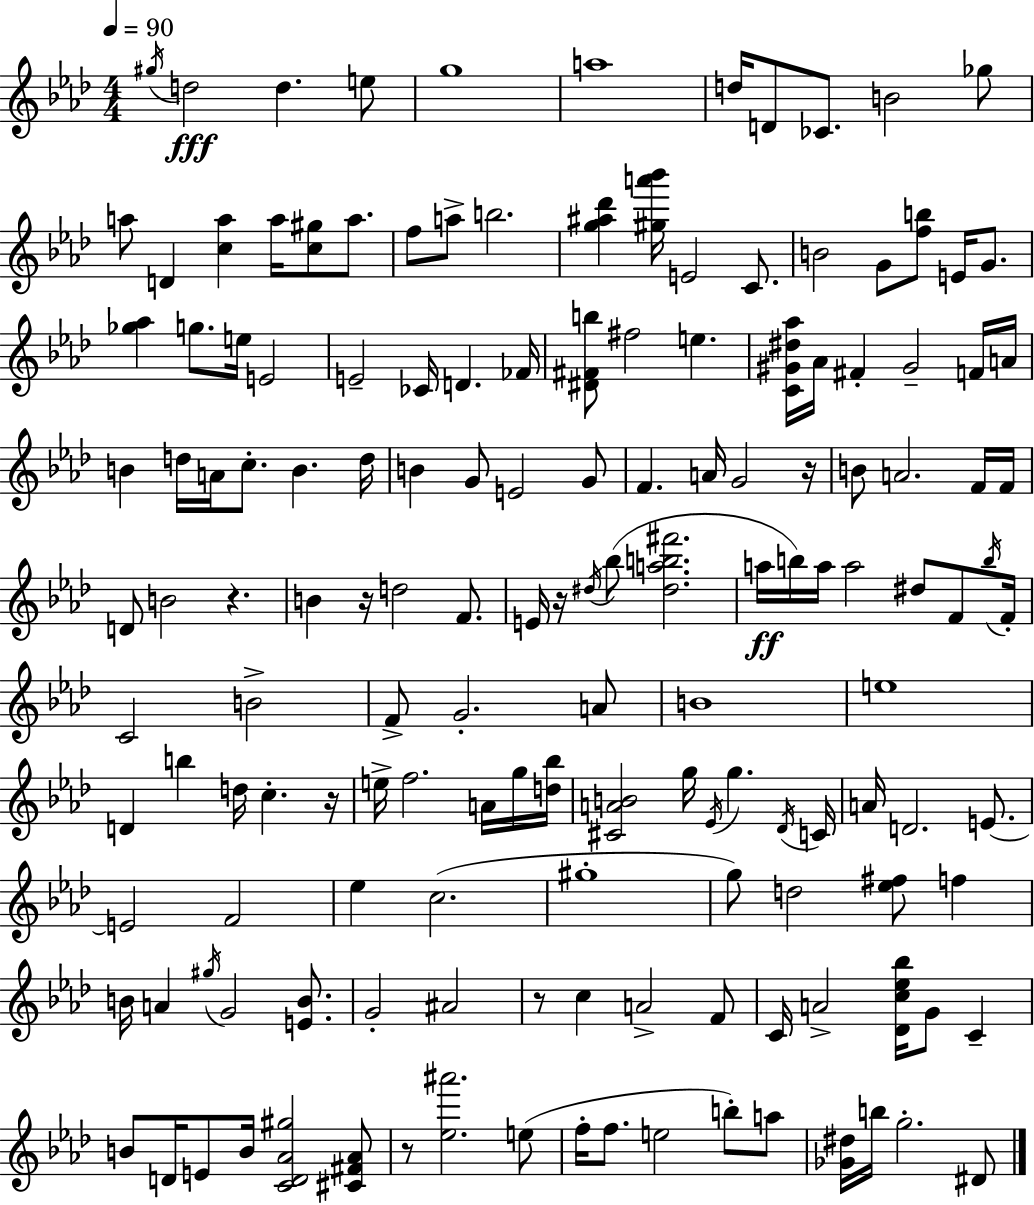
{G#5/s} D5/h D5/q. E5/e G5/w A5/w D5/s D4/e Cb4/e. B4/h Gb5/e A5/e D4/q [C5,A5]/q A5/s [C5,G#5]/e A5/e. F5/e A5/e B5/h. [G5,A#5,Db6]/q [G#5,A6,Bb6]/s E4/h C4/e. B4/h G4/e [F5,B5]/e E4/s G4/e. [Gb5,Ab5]/q G5/e. E5/s E4/h E4/h Cb4/s D4/q. Fb4/s [D#4,F#4,B5]/e F#5/h E5/q. [C4,G#4,D#5,Ab5]/s Ab4/s F#4/q G#4/h F4/s A4/s B4/q D5/s A4/s C5/e. B4/q. D5/s B4/q G4/e E4/h G4/e F4/q. A4/s G4/h R/s B4/e A4/h. F4/s F4/s D4/e B4/h R/q. B4/q R/s D5/h F4/e. E4/s R/s {D#5/s} Bb5/e [D#5,A5,B5,F#6]/h. A5/s B5/s A5/s A5/h D#5/e F4/e {B5/s} F4/s C4/h B4/h F4/e G4/h. A4/e B4/w E5/w D4/q B5/q D5/s C5/q. R/s E5/s F5/h. A4/s G5/s [D5,Bb5]/s [C#4,A4,B4]/h G5/s {Eb4/s} G5/q. {Db4/s} C4/s A4/s D4/h. E4/e. E4/h F4/h Eb5/q C5/h. G#5/w G5/e D5/h [Eb5,F#5]/e F5/q B4/s A4/q {G#5/s} G4/h [E4,B4]/e. G4/h A#4/h R/e C5/q A4/h F4/e C4/s A4/h [Db4,C5,Eb5,Bb5]/s G4/e C4/q B4/e D4/s E4/e B4/s [C4,D4,Ab4,G#5]/h [C#4,F#4,Ab4]/e R/e [Eb5,A#6]/h. E5/e F5/s F5/e. E5/h B5/e A5/e [Gb4,D#5]/s B5/s G5/h. D#4/e